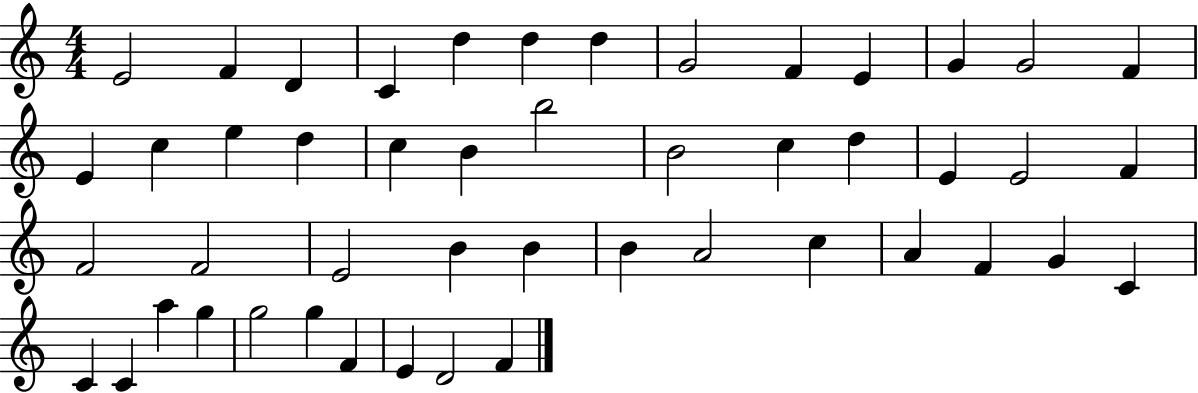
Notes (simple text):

E4/h F4/q D4/q C4/q D5/q D5/q D5/q G4/h F4/q E4/q G4/q G4/h F4/q E4/q C5/q E5/q D5/q C5/q B4/q B5/h B4/h C5/q D5/q E4/q E4/h F4/q F4/h F4/h E4/h B4/q B4/q B4/q A4/h C5/q A4/q F4/q G4/q C4/q C4/q C4/q A5/q G5/q G5/h G5/q F4/q E4/q D4/h F4/q